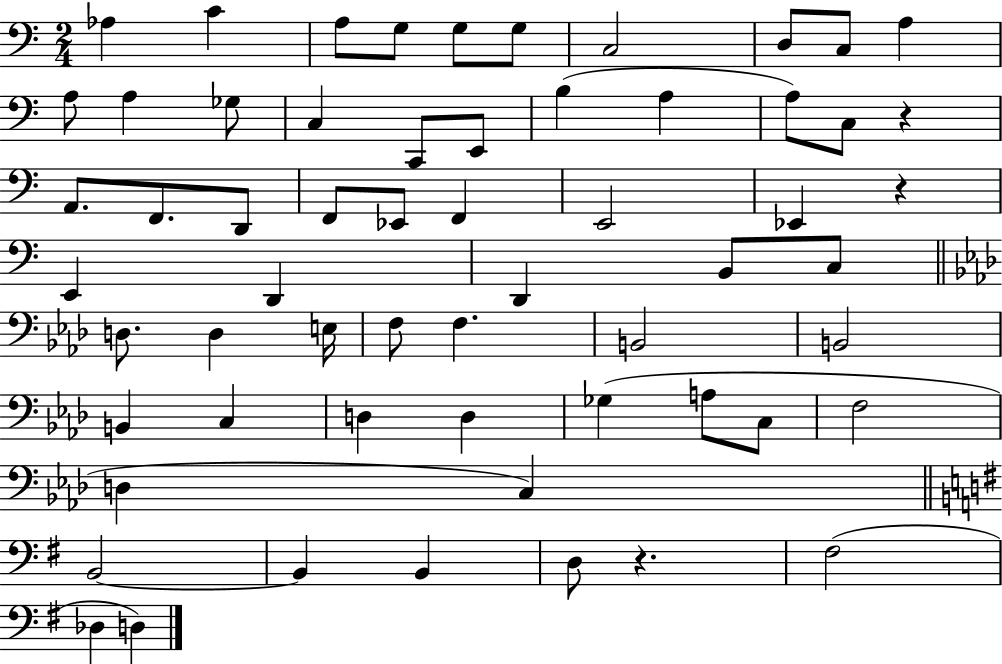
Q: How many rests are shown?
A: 3